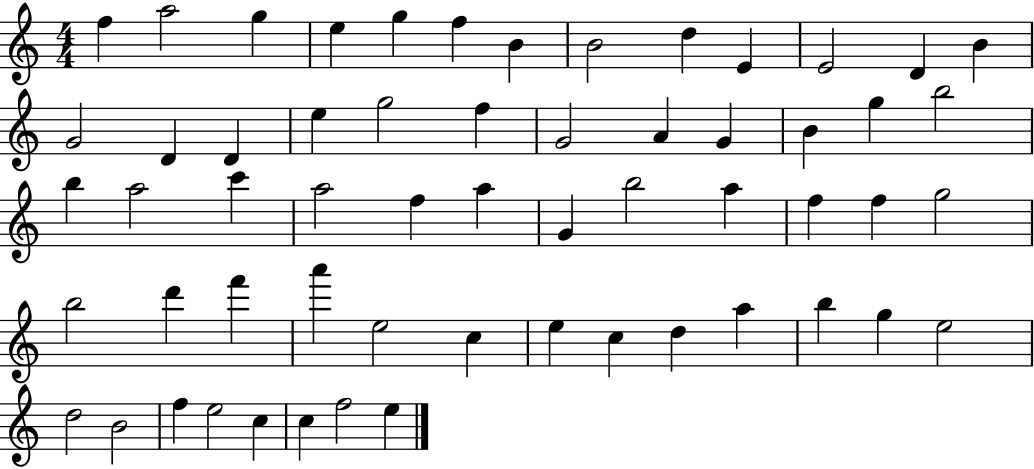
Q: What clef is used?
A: treble